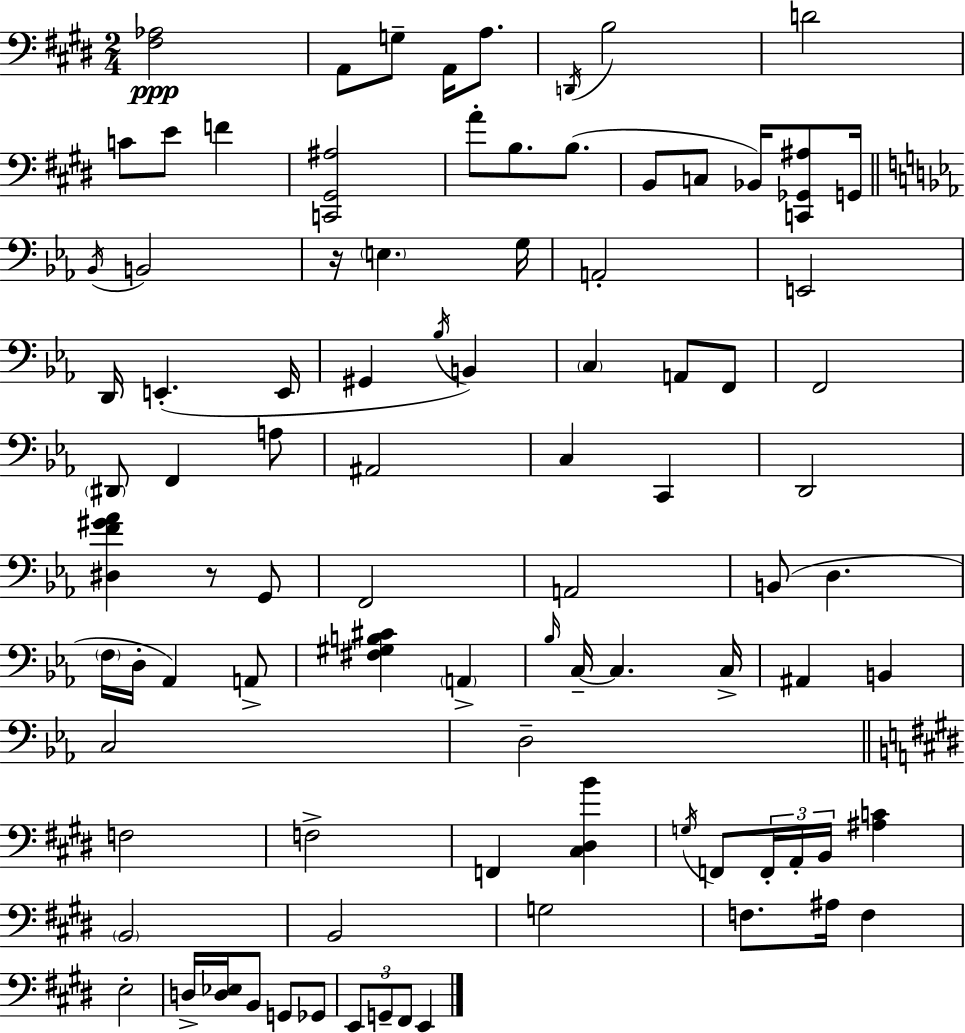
{
  \clef bass
  \numericTimeSignature
  \time 2/4
  \key e \major
  <fis aes>2\ppp | a,8 g8-- a,16 a8. | \acciaccatura { d,16 } b2 | d'2 | \break c'8 e'8 f'4 | <c, gis, ais>2 | a'8-. b8. b8.( | b,8 c8 bes,16) <c, ges, ais>8 g,16 | \break \bar "||" \break \key ees \major \acciaccatura { bes,16 } b,2 | r16 \parenthesize e4. g16 | a,2-. | e,2 | \break d,16 e,4.-.( e,16 | gis,4 \acciaccatura { bes16 }) b,4 | \parenthesize c4 a,8 f,8 | f,2 | \break \parenthesize dis,8 f,4 a8 | ais,2 | c4 c,4 | d,2 | \break <dis f' gis' aes'>4 r8 g,8 | f,2 | a,2 | b,8( d4. | \break \parenthesize f16 d16-. aes,4) a,8-> | <fis gis b cis'>4 \parenthesize a,4-> | \grace { bes16 } c16--~ c4. c16-> | ais,4 b,4 | \break c2 | d2-- | \bar "||" \break \key e \major f2 | f2-> | f,4 <cis dis b'>4 | \acciaccatura { g16 } f,8 \tuplet 3/2 { f,16-. a,16-. b,16 } <ais c'>4 | \break \parenthesize b,2 | b,2 | g2 | f8. ais16 f4 | \break e2-. | d16-> <d ees>16 b,8 g,8 ges,8 | \tuplet 3/2 { e,8 g,8-- fis,8 } e,4 | \bar "|."
}